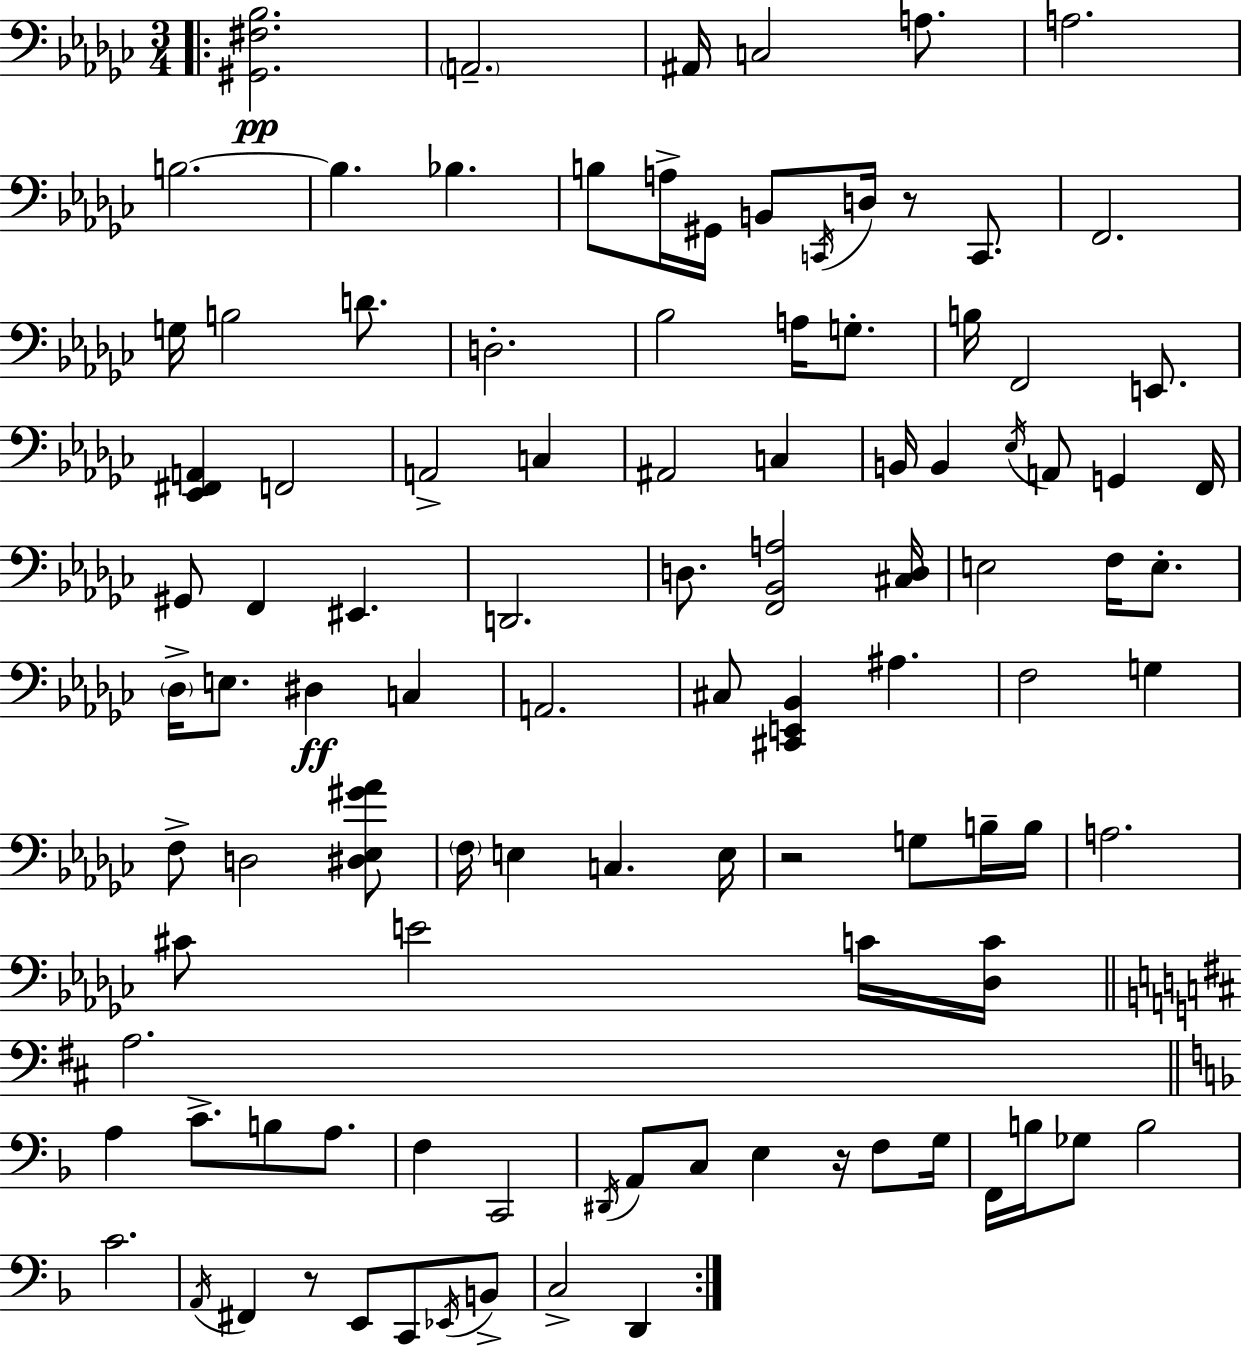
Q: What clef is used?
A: bass